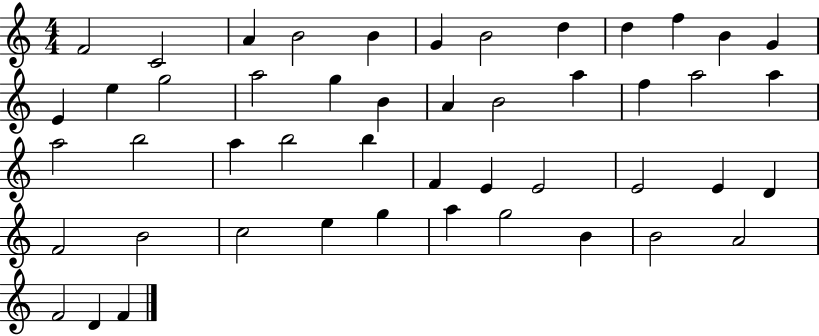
F4/h C4/h A4/q B4/h B4/q G4/q B4/h D5/q D5/q F5/q B4/q G4/q E4/q E5/q G5/h A5/h G5/q B4/q A4/q B4/h A5/q F5/q A5/h A5/q A5/h B5/h A5/q B5/h B5/q F4/q E4/q E4/h E4/h E4/q D4/q F4/h B4/h C5/h E5/q G5/q A5/q G5/h B4/q B4/h A4/h F4/h D4/q F4/q